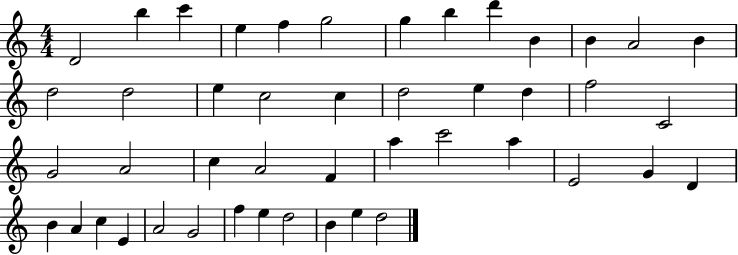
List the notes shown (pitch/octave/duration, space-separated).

D4/h B5/q C6/q E5/q F5/q G5/h G5/q B5/q D6/q B4/q B4/q A4/h B4/q D5/h D5/h E5/q C5/h C5/q D5/h E5/q D5/q F5/h C4/h G4/h A4/h C5/q A4/h F4/q A5/q C6/h A5/q E4/h G4/q D4/q B4/q A4/q C5/q E4/q A4/h G4/h F5/q E5/q D5/h B4/q E5/q D5/h